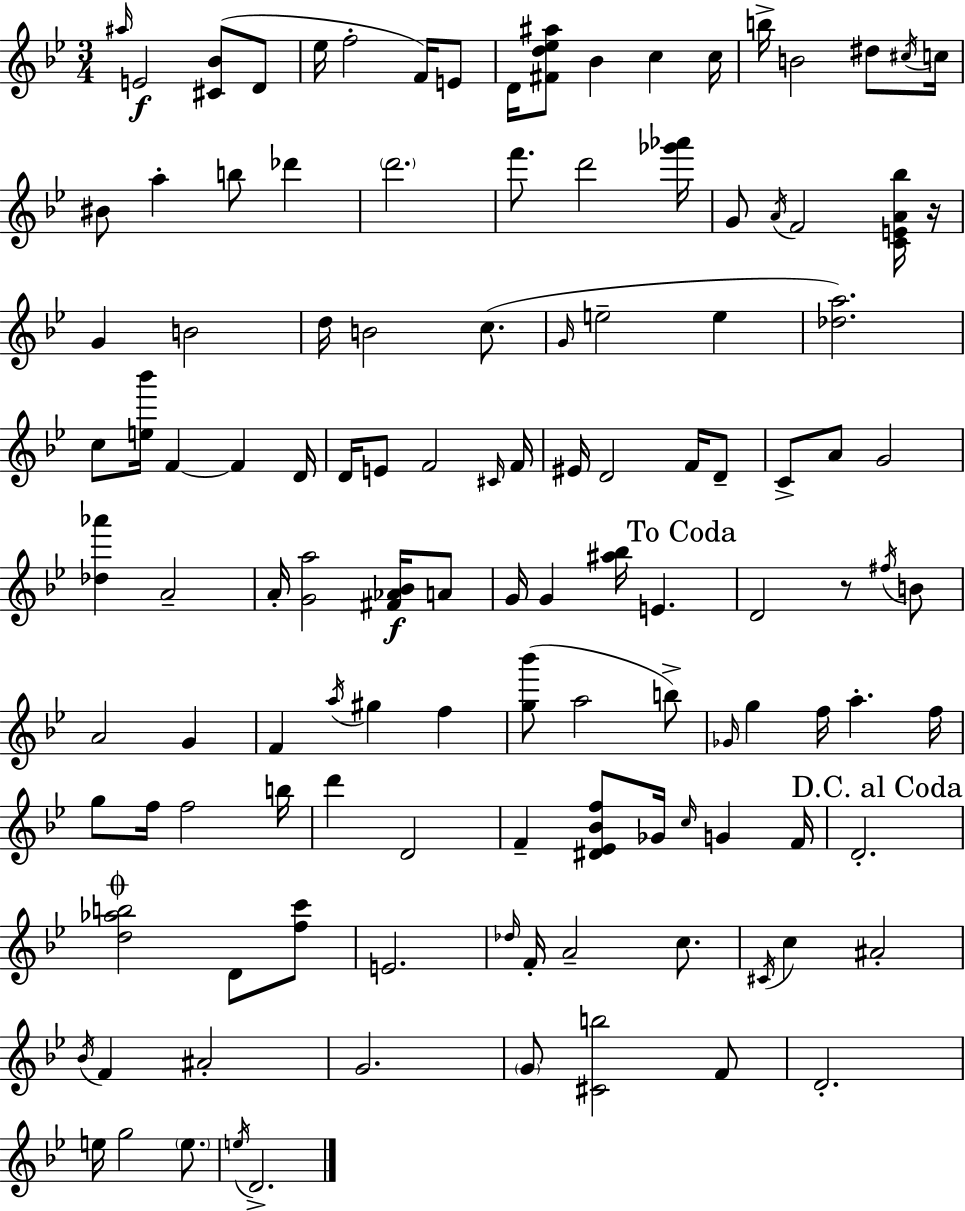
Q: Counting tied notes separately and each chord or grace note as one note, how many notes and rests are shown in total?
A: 122